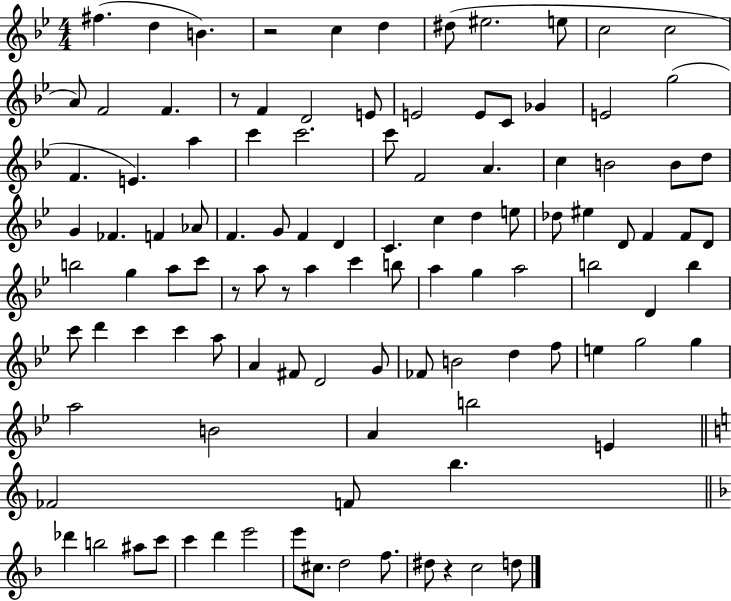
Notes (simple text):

F#5/q. D5/q B4/q. R/h C5/q D5/q D#5/e E#5/h. E5/e C5/h C5/h A4/e F4/h F4/q. R/e F4/q D4/h E4/e E4/h E4/e C4/e Gb4/q E4/h G5/h F4/q. E4/q. A5/q C6/q C6/h. C6/e F4/h A4/q. C5/q B4/h B4/e D5/e G4/q Fb4/q. F4/q Ab4/e F4/q. G4/e F4/q D4/q C4/q. C5/q D5/q E5/e Db5/e E#5/q D4/e F4/q F4/e D4/e B5/h G5/q A5/e C6/e R/e A5/e R/e A5/q C6/q B5/e A5/q G5/q A5/h B5/h D4/q B5/q C6/e D6/q C6/q C6/q A5/e A4/q F#4/e D4/h G4/e Fb4/e B4/h D5/q F5/e E5/q G5/h G5/q A5/h B4/h A4/q B5/h E4/q Fb4/h F4/e B5/q. Db6/q B5/h A#5/e C6/e C6/q D6/q E6/h E6/e C#5/e. D5/h F5/e. D#5/e R/q C5/h D5/e